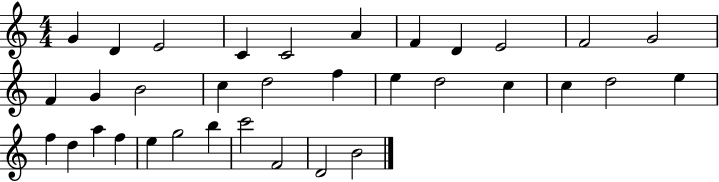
{
  \clef treble
  \numericTimeSignature
  \time 4/4
  \key c \major
  g'4 d'4 e'2 | c'4 c'2 a'4 | f'4 d'4 e'2 | f'2 g'2 | \break f'4 g'4 b'2 | c''4 d''2 f''4 | e''4 d''2 c''4 | c''4 d''2 e''4 | \break f''4 d''4 a''4 f''4 | e''4 g''2 b''4 | c'''2 f'2 | d'2 b'2 | \break \bar "|."
}